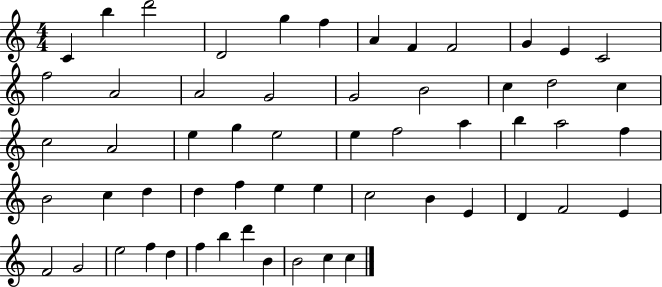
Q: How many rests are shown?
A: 0